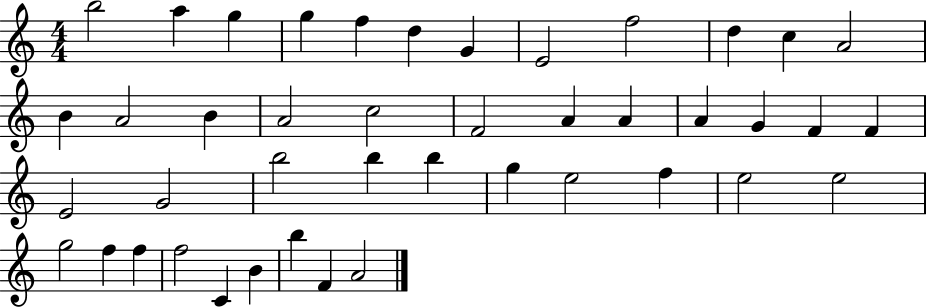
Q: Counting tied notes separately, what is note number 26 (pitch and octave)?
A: G4